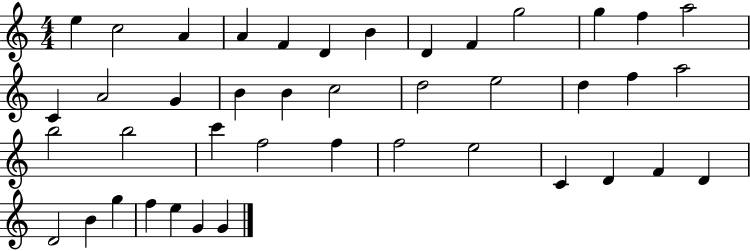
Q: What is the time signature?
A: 4/4